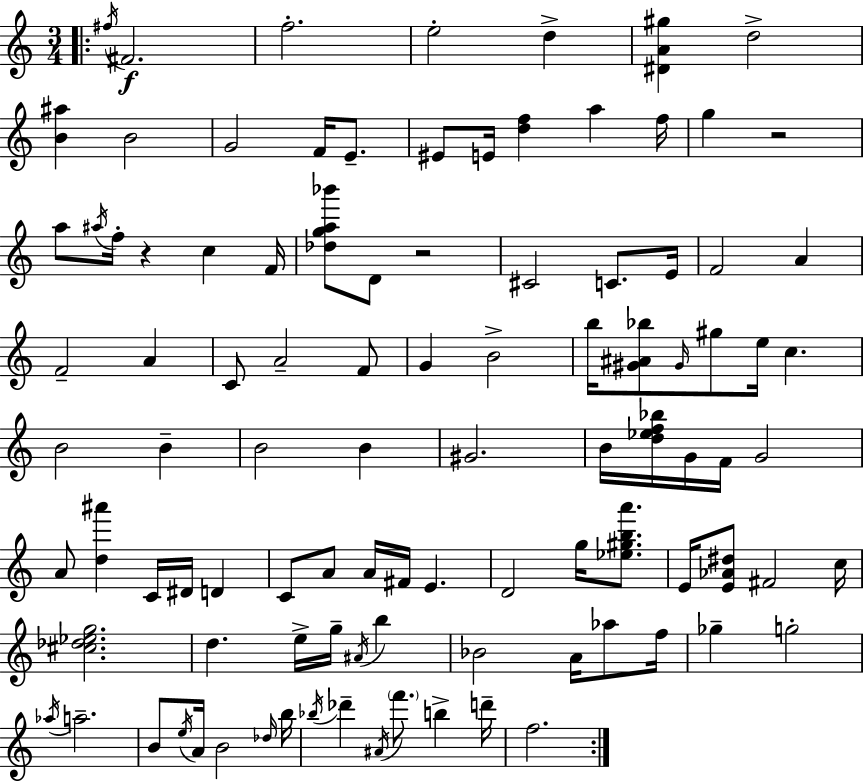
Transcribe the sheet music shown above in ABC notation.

X:1
T:
M:3/4
L:1/8
K:Am
|: {/^f/2} !f!^F6 | .f6 | .e4 !accent!d2 | [^DA^g]2 !accent!=d4 |
[B^a]2 B4 | G4 F/2 !tenuto!E3/2 | ^E =E/2 [df]2 a2 f/2 | g2 z4 |
a {/^a/2} .f/2 z2 c2 F/2 | [_dga_b'] =D z4 | ^C4 =C3/2 E/2 | F4 A2 |
!tenuto!F4 A2 | C !tenuto!A4 F | G2 !accent!B4 | b/2 [^G^A_b] {^G/2} ^g e/2 c3 |
B4 !tenuto!B2 | B4 B2 | ^G6 | B/2 [d_ef_b]/2 G/2 F/2 G4 |
A [d^a']2 C/2 ^D/2 =D2 | C A A/2 ^F/2 E3 | D4 g/2 [_e^gba']3/2 | E/2 [E_A^d] ^F4 c/2 |
[^c_d_eg]6 | d3 !accent!e/2 !tenuto!g/2 {/^A/2} b2 | _B4 A/2 _a f/2 | !tenuto!_g2 .=g4 |
{/_a/2} !tenuto!=a6 | B {/e/2} A/2 B4 {_d/2} b/2 | {/_b/2} !tenuto!_d'2 {/^A/2} f'3/2 !accent!=b2 !tenuto!=d'/2 | f6 :|